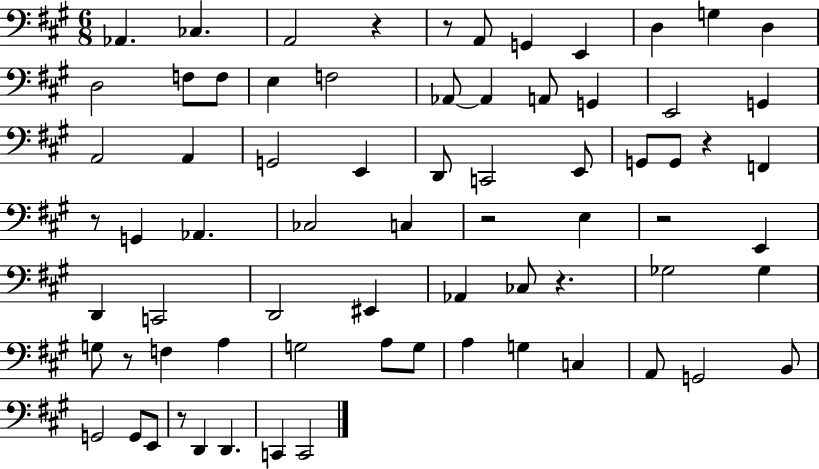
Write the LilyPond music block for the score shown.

{
  \clef bass
  \numericTimeSignature
  \time 6/8
  \key a \major
  aes,4. ces4. | a,2 r4 | r8 a,8 g,4 e,4 | d4 g4 d4 | \break d2 f8 f8 | e4 f2 | aes,8~ aes,4 a,8 g,4 | e,2 g,4 | \break a,2 a,4 | g,2 e,4 | d,8 c,2 e,8 | g,8 g,8 r4 f,4 | \break r8 g,4 aes,4. | ces2 c4 | r2 e4 | r2 e,4 | \break d,4 c,2 | d,2 eis,4 | aes,4 ces8 r4. | ges2 ges4 | \break g8 r8 f4 a4 | g2 a8 g8 | a4 g4 c4 | a,8 g,2 b,8 | \break g,2 g,8 e,8 | r8 d,4 d,4. | c,4 c,2 | \bar "|."
}